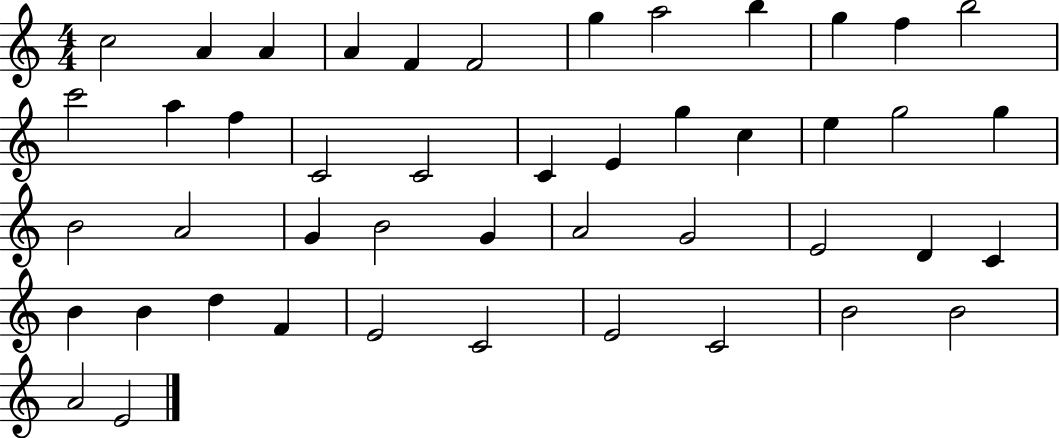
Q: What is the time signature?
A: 4/4